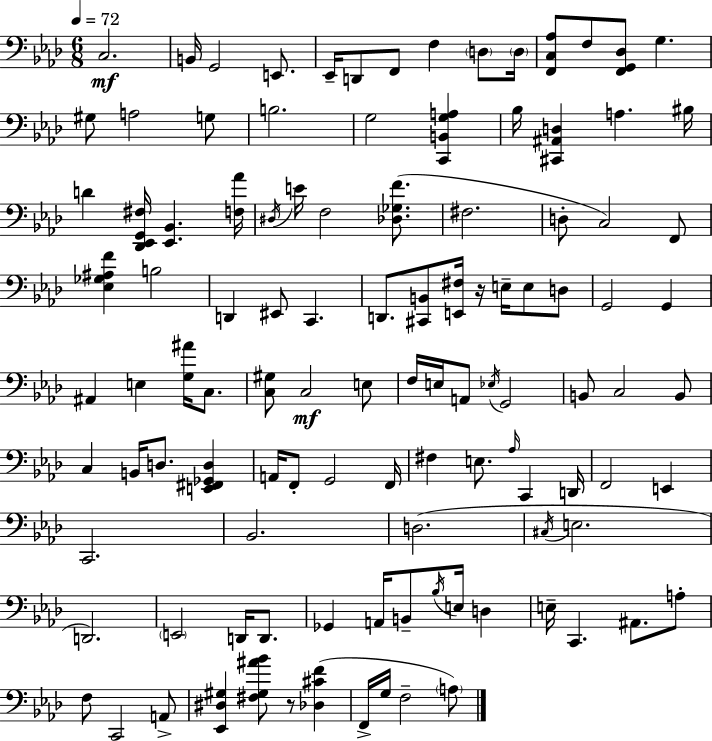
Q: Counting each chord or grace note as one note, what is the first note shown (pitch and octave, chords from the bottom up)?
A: C3